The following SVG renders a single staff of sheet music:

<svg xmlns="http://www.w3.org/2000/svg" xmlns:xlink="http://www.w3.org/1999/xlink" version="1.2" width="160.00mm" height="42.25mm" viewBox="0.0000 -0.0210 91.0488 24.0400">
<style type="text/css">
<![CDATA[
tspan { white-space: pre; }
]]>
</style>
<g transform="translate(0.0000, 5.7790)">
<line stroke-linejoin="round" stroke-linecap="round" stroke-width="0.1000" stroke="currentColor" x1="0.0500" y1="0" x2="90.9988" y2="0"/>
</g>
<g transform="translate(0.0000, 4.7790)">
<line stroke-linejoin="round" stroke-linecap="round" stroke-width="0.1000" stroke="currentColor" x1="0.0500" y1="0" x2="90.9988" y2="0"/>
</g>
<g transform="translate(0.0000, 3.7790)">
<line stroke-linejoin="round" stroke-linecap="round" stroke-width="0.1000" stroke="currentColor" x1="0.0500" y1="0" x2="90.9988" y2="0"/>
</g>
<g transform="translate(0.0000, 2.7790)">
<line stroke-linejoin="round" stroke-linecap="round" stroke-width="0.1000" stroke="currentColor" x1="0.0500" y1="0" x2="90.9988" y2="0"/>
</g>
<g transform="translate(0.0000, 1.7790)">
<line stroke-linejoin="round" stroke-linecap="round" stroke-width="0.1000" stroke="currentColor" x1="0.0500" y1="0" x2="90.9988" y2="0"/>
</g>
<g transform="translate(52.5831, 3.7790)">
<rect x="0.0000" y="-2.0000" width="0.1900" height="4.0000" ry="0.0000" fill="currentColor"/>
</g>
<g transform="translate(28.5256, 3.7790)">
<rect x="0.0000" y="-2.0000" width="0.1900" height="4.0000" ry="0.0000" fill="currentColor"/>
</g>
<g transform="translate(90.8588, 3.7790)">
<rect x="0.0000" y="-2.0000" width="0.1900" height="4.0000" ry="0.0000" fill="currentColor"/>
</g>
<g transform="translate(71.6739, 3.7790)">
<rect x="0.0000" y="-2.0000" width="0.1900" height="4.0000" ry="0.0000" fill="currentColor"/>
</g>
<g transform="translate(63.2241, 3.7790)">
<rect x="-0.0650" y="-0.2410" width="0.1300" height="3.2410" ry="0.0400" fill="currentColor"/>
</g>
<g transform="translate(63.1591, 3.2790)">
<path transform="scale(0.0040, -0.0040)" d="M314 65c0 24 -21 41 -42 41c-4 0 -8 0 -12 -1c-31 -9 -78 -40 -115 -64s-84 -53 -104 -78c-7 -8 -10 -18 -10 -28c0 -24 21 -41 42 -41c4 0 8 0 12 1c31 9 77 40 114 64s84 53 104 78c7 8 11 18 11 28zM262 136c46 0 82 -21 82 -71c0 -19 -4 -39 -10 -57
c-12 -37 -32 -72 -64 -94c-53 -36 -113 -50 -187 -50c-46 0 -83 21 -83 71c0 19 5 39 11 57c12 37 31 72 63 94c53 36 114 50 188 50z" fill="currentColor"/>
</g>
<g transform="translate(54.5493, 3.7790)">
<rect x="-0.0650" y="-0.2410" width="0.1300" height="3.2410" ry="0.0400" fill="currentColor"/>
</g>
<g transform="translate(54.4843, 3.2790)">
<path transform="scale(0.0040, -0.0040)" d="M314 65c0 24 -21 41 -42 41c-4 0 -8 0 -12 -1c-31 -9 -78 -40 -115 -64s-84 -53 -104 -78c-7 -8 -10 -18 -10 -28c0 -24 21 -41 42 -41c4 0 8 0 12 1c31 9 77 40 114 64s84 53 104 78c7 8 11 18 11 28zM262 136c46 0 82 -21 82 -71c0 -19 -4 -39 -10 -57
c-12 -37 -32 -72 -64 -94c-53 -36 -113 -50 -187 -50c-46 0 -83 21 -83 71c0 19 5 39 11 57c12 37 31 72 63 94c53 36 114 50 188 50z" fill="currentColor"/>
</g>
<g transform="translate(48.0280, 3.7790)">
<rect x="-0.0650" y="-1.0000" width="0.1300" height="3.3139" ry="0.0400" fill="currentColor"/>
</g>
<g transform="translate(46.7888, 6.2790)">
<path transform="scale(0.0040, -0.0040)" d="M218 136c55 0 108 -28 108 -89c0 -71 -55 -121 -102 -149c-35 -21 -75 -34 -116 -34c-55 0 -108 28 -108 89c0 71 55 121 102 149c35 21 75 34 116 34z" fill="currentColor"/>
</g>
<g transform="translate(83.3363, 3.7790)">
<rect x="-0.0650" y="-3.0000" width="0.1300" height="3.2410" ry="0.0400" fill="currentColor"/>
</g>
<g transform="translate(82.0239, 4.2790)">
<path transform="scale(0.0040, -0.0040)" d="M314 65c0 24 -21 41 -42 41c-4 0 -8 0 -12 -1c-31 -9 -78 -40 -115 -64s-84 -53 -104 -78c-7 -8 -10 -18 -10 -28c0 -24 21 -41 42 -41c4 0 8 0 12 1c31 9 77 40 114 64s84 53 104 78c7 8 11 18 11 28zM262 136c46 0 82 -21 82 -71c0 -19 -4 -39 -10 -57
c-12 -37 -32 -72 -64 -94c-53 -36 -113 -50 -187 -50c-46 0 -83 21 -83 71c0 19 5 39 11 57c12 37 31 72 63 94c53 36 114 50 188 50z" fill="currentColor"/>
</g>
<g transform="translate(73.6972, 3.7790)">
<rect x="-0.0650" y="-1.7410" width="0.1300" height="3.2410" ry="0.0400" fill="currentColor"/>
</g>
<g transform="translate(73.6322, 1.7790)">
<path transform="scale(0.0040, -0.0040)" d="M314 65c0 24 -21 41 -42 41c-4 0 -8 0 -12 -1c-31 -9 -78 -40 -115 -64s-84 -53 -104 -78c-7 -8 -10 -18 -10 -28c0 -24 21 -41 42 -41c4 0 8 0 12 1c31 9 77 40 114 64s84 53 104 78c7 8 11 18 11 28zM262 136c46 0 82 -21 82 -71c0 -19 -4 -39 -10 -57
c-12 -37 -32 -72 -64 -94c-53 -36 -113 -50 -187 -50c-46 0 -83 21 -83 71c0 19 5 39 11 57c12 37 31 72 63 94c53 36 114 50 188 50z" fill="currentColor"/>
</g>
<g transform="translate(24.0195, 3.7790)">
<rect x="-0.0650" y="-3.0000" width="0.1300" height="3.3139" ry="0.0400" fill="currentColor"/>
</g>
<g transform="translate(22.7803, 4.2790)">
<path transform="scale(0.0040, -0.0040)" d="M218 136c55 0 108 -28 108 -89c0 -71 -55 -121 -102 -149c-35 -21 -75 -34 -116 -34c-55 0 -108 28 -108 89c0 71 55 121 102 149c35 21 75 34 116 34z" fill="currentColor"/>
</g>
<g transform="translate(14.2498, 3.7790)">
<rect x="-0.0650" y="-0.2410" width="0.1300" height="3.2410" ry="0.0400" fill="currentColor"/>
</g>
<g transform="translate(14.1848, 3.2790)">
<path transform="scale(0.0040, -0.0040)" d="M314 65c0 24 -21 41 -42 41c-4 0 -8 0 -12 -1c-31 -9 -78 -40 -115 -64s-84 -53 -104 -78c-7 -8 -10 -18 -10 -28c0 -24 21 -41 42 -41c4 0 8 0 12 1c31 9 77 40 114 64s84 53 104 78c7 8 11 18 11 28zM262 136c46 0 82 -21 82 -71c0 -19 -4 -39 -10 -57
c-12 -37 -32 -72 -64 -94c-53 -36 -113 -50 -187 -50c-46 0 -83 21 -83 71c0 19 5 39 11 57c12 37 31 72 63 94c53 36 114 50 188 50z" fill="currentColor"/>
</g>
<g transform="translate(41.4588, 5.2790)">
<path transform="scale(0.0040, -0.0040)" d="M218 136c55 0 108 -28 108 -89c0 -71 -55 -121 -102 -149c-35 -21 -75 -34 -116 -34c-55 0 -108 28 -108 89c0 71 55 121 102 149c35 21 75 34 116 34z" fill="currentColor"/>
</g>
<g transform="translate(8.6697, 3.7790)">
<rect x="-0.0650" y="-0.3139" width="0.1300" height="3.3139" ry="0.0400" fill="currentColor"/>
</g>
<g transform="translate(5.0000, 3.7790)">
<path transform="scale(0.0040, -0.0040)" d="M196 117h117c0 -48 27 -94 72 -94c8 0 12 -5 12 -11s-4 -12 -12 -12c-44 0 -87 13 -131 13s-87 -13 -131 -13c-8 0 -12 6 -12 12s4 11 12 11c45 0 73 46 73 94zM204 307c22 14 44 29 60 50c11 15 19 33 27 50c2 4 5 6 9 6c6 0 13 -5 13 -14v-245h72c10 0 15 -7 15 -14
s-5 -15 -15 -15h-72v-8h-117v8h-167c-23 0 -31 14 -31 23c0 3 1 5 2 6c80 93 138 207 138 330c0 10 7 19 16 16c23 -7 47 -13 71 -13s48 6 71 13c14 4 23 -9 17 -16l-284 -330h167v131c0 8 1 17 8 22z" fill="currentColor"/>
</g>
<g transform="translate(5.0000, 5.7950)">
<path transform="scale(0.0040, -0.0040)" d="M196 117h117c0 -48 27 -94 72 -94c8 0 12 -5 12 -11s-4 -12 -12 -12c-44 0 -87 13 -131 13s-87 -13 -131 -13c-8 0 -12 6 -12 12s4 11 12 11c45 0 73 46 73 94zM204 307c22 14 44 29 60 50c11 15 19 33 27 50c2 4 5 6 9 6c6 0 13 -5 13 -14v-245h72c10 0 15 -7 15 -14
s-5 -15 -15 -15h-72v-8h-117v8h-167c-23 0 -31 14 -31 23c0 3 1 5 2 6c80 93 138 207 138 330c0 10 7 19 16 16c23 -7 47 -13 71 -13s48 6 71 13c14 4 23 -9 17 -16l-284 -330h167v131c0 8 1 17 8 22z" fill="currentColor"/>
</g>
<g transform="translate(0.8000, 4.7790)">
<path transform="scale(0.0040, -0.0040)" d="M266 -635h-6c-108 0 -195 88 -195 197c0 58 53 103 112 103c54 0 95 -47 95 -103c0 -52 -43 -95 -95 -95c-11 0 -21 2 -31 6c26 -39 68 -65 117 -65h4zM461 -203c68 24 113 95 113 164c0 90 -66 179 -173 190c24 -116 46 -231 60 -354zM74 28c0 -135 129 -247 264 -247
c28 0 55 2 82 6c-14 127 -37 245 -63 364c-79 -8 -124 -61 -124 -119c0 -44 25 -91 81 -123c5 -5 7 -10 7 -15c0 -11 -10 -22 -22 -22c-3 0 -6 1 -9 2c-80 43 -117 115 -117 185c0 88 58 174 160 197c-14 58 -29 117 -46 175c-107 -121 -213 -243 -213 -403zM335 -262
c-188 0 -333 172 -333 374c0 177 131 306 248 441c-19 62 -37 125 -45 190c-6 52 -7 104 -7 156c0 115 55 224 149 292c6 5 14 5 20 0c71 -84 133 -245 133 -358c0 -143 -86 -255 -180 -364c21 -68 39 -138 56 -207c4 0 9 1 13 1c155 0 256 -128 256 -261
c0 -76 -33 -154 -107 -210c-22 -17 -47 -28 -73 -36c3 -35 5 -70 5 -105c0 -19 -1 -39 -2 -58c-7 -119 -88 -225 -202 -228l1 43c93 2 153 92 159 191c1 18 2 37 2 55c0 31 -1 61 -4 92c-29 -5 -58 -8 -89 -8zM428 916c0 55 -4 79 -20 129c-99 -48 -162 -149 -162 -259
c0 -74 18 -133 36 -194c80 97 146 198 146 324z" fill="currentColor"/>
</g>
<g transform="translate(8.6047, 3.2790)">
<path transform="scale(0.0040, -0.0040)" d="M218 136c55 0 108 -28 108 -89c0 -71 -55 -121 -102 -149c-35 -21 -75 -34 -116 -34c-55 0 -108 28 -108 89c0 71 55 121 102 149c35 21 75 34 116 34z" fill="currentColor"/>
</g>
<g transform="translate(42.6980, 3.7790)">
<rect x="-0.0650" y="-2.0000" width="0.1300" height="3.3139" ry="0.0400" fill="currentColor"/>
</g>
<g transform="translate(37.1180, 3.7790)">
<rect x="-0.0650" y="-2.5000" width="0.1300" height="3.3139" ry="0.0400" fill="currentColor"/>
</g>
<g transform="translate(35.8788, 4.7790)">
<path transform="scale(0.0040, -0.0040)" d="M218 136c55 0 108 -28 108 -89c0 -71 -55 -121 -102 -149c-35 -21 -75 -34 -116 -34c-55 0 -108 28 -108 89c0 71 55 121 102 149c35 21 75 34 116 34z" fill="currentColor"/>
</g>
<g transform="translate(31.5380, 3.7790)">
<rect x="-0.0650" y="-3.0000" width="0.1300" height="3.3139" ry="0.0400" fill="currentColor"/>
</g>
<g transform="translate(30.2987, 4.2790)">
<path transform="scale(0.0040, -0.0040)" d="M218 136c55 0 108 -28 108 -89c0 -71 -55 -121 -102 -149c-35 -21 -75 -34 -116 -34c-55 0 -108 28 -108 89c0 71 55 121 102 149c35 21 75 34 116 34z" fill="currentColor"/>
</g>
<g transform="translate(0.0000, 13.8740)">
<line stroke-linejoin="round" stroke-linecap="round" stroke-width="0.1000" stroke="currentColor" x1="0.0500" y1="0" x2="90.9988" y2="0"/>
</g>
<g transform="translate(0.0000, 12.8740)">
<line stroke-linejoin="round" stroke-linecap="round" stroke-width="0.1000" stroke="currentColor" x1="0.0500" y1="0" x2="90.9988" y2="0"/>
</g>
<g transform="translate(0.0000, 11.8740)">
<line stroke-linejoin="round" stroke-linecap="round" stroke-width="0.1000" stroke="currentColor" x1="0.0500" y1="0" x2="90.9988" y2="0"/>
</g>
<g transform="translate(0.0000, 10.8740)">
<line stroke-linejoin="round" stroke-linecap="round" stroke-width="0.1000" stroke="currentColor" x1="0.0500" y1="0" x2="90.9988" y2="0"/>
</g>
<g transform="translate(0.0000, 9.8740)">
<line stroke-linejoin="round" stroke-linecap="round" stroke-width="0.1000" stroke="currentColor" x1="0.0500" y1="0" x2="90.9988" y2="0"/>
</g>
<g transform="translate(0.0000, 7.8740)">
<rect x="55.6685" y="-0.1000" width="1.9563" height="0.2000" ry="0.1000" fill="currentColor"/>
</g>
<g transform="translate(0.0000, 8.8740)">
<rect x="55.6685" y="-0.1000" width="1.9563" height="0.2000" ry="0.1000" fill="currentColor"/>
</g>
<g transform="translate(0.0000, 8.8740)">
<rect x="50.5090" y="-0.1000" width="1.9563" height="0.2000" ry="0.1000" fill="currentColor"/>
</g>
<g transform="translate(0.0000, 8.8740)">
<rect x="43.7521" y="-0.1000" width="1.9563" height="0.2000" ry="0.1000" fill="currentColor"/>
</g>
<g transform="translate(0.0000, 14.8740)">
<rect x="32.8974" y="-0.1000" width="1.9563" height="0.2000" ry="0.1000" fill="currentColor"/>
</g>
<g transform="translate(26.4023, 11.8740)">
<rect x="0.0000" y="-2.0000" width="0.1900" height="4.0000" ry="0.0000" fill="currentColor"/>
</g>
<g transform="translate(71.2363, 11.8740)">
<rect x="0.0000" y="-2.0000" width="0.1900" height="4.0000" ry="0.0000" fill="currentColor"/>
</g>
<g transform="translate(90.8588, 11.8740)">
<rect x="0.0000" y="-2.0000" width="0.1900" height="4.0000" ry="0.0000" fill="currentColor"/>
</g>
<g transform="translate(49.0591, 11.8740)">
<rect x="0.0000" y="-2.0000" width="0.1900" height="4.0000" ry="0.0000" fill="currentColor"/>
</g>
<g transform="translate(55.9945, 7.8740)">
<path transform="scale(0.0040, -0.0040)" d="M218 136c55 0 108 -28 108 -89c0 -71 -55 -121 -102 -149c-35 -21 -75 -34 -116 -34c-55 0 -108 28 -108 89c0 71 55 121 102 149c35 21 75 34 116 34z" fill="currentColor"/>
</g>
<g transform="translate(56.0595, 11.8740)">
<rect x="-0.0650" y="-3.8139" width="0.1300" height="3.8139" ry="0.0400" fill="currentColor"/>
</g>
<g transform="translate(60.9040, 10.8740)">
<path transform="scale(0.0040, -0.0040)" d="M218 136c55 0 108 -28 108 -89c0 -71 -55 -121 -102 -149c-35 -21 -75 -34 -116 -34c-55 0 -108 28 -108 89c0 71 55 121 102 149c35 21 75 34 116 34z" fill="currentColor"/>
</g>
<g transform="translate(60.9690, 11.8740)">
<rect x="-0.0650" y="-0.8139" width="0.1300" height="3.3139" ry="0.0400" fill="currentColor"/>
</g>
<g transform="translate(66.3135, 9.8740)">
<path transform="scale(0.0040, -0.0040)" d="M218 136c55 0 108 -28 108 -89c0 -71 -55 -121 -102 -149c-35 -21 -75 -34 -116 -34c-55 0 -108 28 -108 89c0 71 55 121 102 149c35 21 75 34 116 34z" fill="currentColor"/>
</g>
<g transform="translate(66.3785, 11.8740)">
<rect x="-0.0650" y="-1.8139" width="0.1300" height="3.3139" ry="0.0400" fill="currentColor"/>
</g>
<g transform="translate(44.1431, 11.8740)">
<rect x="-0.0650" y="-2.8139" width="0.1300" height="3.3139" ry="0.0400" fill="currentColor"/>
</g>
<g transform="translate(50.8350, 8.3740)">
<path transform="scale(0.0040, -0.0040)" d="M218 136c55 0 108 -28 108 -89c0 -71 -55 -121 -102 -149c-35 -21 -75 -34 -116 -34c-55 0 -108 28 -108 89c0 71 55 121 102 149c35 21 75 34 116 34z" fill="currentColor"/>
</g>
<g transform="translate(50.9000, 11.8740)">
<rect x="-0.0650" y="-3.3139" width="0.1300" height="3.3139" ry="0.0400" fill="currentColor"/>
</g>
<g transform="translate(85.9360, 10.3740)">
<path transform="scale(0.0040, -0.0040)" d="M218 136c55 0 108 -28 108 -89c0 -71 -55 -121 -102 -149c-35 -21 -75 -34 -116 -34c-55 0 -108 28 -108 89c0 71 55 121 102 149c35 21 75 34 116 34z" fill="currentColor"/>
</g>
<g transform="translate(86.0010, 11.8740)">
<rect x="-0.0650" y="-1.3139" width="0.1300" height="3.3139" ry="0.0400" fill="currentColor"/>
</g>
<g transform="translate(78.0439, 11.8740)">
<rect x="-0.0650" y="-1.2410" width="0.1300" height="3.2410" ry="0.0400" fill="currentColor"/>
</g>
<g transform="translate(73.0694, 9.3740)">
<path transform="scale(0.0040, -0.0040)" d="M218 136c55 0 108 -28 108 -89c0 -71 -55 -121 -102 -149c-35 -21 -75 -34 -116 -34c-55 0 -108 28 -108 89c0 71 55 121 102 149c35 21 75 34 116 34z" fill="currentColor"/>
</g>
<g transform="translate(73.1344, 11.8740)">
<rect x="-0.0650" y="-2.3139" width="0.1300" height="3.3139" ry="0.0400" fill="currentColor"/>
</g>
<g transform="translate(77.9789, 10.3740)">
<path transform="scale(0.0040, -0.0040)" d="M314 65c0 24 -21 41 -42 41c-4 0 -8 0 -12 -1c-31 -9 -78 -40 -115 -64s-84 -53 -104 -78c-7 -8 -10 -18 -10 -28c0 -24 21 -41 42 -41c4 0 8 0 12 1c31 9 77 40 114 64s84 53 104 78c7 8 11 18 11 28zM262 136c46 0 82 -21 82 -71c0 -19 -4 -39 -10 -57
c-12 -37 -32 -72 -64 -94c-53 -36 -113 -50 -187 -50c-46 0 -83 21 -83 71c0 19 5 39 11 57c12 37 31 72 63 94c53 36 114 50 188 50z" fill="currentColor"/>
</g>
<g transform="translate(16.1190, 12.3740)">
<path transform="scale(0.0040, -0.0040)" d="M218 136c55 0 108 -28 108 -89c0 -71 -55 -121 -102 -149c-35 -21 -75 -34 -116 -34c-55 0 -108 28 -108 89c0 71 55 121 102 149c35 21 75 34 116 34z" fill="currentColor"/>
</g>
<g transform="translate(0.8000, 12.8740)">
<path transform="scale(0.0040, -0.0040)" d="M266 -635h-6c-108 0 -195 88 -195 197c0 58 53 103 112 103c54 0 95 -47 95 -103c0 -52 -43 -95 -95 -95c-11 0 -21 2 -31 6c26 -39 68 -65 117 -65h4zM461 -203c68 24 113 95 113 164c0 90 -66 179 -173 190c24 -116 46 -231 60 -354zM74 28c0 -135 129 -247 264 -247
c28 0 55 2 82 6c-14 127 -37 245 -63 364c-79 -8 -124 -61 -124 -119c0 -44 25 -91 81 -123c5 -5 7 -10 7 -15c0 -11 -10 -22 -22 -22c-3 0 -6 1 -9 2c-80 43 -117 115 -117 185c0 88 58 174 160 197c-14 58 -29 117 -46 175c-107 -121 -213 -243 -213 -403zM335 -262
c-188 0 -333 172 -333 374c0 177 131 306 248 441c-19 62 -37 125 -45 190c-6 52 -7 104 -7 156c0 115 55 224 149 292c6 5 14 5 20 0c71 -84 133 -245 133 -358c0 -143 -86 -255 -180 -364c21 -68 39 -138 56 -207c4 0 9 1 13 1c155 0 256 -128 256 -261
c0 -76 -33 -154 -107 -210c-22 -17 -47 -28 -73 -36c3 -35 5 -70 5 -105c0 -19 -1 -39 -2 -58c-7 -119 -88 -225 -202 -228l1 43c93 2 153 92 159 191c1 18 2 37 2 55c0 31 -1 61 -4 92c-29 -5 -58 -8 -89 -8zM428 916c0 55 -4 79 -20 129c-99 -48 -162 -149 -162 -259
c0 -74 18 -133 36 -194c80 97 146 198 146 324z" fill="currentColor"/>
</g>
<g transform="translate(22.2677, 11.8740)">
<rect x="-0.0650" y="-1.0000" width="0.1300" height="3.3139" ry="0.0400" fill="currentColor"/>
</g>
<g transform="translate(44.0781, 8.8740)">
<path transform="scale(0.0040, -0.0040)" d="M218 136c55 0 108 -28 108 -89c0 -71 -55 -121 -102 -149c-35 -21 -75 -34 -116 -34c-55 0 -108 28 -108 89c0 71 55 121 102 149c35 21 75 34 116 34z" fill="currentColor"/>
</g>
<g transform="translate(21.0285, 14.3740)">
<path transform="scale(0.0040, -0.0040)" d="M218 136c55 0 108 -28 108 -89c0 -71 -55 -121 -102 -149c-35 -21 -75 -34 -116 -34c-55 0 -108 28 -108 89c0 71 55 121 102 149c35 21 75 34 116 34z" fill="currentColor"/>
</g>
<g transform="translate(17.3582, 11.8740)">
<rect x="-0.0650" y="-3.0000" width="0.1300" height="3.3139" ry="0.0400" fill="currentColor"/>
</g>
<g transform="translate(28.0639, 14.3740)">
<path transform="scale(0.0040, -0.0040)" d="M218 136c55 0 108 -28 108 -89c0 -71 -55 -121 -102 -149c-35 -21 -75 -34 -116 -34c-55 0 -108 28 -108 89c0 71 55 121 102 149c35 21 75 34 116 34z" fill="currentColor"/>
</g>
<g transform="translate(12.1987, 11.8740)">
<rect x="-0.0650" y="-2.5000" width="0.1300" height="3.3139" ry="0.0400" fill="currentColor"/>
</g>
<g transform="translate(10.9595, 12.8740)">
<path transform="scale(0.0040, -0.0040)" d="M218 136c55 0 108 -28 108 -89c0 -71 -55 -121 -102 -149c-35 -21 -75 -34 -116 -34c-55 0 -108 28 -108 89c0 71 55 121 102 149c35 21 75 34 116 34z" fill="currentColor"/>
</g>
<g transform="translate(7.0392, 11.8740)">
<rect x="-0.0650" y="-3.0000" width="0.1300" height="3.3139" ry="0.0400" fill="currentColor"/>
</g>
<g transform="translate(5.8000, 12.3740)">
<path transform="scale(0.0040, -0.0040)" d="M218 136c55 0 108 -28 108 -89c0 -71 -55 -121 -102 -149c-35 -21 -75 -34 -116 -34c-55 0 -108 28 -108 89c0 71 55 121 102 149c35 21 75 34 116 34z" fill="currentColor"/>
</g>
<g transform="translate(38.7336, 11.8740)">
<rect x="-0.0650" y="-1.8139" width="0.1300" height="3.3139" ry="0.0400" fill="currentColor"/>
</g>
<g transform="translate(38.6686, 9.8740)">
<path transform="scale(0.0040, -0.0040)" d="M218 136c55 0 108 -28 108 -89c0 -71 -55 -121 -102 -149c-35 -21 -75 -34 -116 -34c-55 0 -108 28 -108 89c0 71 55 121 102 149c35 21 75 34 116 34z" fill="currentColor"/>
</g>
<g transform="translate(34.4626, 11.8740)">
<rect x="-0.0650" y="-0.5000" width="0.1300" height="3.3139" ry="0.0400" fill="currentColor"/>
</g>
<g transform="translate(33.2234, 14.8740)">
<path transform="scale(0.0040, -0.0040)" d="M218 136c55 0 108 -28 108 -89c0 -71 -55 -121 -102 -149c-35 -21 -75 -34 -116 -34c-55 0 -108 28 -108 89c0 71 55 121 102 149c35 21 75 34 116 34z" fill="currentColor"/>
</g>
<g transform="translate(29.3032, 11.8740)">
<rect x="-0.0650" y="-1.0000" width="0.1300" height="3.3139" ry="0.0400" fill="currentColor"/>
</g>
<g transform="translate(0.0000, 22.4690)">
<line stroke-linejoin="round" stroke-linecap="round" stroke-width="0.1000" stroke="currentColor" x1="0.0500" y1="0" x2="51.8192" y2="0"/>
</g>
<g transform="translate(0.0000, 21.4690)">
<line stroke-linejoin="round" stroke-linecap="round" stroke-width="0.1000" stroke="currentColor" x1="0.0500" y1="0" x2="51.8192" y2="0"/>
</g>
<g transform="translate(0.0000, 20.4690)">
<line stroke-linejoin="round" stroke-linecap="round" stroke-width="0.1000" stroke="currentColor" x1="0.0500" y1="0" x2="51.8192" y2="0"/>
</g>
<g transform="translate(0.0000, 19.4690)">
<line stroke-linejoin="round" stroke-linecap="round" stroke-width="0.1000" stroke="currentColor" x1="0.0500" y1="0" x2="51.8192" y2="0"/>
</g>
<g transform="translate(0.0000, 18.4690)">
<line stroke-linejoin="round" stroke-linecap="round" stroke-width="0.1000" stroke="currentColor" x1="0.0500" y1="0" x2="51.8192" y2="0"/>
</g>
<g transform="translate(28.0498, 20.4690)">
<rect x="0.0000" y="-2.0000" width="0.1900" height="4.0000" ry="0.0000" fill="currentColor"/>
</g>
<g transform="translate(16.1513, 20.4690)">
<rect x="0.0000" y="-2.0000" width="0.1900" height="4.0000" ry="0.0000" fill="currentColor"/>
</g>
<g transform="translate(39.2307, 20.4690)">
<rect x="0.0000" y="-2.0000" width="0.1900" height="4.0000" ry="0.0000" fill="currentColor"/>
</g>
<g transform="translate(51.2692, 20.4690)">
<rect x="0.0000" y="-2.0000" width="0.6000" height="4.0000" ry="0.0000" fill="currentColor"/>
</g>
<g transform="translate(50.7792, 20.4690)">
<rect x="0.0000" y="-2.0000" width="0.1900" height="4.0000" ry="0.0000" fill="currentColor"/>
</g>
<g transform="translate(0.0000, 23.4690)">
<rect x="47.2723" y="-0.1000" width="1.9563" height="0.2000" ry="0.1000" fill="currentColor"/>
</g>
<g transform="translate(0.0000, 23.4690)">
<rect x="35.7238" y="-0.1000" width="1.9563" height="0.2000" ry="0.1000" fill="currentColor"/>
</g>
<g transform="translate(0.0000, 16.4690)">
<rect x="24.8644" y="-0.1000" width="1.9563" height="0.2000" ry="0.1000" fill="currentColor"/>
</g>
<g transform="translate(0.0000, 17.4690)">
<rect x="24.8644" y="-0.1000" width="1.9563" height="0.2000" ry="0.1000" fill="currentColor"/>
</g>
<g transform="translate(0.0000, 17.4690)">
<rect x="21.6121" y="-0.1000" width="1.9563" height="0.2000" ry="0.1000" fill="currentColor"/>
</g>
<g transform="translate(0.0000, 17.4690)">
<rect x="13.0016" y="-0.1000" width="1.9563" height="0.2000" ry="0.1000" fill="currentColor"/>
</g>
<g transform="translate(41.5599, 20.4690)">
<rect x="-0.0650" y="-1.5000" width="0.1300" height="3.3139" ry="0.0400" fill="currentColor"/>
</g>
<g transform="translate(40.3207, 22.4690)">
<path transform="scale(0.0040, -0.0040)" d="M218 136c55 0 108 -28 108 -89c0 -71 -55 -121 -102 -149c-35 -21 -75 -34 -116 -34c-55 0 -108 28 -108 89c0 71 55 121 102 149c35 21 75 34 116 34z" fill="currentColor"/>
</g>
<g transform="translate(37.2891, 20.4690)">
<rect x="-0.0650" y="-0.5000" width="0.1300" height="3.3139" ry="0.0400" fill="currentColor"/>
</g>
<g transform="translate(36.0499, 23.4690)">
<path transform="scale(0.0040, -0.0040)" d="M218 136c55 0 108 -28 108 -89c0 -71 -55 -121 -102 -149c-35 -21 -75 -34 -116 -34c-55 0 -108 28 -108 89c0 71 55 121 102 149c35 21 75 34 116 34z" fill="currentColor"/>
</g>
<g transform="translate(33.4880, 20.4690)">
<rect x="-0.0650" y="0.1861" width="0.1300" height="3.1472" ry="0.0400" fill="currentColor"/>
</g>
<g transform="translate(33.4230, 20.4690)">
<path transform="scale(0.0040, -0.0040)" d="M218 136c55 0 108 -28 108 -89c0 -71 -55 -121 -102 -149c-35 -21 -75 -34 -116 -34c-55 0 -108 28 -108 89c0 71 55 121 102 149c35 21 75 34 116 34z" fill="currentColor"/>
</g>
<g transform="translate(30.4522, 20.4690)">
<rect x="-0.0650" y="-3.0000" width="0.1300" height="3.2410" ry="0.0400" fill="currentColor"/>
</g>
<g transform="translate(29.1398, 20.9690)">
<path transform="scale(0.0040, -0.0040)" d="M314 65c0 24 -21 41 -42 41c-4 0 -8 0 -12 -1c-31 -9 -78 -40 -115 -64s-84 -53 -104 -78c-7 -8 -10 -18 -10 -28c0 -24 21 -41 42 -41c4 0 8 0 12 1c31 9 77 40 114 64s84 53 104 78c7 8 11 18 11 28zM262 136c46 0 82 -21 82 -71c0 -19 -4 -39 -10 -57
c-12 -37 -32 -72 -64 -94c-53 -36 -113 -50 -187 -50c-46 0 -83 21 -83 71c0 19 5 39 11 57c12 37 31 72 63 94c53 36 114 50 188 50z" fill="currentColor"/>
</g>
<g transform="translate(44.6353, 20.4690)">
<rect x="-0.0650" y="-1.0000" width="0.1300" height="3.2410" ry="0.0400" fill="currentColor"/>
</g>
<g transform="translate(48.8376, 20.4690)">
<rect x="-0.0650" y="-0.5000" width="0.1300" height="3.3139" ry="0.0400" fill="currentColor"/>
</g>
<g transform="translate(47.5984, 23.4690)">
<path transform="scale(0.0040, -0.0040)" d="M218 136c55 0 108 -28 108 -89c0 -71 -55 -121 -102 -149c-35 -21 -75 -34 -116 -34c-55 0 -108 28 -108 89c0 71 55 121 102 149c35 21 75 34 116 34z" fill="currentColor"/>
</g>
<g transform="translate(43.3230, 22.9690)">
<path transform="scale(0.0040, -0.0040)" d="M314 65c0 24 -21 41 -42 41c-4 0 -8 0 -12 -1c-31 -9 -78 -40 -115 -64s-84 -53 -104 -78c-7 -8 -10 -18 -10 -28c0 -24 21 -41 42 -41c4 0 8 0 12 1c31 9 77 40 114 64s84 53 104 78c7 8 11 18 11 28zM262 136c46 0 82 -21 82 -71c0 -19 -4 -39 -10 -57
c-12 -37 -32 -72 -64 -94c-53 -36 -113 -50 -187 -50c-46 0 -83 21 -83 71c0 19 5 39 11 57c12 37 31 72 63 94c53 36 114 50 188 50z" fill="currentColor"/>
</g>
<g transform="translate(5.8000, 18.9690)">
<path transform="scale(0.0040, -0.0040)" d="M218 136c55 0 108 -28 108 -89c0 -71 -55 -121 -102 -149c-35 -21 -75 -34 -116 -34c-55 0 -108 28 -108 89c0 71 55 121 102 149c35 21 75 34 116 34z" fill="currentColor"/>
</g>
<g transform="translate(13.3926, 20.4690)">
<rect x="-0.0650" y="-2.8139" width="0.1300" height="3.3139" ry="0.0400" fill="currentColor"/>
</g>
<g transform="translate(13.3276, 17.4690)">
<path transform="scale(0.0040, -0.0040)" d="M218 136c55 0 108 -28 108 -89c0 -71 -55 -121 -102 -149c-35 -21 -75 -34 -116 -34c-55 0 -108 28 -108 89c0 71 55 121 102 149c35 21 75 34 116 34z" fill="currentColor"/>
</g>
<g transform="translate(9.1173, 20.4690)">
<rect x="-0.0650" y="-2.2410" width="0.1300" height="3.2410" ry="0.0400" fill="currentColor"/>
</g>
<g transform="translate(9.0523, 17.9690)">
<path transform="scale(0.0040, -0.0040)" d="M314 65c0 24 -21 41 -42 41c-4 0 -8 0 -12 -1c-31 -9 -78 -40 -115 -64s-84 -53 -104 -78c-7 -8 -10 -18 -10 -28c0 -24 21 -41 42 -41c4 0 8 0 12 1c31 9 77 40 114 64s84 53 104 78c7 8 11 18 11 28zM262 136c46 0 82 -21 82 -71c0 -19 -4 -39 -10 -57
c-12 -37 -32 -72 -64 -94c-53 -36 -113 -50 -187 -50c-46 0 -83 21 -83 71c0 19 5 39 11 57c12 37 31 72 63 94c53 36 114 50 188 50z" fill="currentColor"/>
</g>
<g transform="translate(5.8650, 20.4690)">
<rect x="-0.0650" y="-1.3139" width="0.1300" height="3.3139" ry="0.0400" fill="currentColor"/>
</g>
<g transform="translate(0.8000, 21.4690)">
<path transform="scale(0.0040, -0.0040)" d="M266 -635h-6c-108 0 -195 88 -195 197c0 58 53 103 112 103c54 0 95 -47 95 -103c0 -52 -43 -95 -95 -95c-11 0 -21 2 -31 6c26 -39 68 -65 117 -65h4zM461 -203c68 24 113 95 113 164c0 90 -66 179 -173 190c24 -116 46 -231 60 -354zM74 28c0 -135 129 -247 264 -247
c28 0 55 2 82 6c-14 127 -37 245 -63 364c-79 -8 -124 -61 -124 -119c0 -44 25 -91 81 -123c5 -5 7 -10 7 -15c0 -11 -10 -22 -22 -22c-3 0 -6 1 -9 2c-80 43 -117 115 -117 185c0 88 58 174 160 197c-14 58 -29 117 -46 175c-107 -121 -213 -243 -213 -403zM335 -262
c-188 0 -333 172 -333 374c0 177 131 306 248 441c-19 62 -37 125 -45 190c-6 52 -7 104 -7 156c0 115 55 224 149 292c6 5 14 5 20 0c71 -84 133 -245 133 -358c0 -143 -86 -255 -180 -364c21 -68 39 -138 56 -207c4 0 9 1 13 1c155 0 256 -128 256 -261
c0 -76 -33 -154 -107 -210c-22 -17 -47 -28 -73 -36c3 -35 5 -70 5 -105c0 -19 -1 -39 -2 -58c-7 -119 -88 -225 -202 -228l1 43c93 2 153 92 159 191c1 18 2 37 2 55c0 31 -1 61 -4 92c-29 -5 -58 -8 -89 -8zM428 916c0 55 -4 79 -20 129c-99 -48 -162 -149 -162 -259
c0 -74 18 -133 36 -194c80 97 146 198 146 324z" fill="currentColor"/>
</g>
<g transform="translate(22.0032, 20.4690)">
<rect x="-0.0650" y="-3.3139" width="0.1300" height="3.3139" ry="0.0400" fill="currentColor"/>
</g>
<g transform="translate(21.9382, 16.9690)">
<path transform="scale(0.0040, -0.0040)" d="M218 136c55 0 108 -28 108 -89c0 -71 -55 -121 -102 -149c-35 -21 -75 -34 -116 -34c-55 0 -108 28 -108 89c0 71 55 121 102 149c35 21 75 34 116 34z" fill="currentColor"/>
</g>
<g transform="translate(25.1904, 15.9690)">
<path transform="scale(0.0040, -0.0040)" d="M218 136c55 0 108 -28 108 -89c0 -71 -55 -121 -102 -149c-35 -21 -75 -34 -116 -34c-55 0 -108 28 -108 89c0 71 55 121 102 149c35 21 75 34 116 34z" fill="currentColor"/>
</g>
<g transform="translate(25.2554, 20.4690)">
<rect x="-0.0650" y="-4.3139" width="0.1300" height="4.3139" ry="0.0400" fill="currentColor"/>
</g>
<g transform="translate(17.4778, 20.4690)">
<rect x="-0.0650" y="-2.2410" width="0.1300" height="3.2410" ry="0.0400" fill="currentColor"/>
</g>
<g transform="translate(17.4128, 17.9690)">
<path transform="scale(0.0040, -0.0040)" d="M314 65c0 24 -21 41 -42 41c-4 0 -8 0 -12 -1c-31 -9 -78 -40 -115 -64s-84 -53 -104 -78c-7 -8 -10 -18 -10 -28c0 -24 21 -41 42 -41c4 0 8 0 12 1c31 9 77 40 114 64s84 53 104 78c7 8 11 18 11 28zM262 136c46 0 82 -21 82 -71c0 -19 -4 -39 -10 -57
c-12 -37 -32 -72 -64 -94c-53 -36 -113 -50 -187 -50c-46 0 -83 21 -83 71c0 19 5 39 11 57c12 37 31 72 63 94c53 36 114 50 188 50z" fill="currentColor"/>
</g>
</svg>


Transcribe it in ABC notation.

X:1
T:
M:4/4
L:1/8
K:C
c2 c4 A2 | A2 G2 F2 D2 | c4 c4 | f4 A4 |
A2 G2 A2 D2 | D2 C2 f2 a2 | b2 c'2 d2 f2 | g2 e4 e2 |
e2 g4 a2 | g4 b2 d'2 | A4 B2 C2 | E2 D4 C2 |]